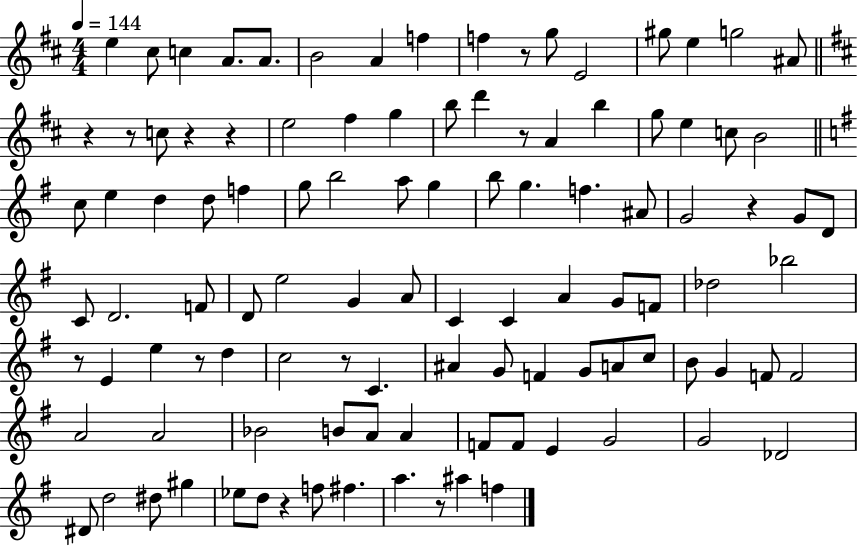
{
  \clef treble
  \numericTimeSignature
  \time 4/4
  \key d \major
  \tempo 4 = 144
  e''4 cis''8 c''4 a'8. a'8. | b'2 a'4 f''4 | f''4 r8 g''8 e'2 | gis''8 e''4 g''2 ais'8 | \break \bar "||" \break \key d \major r4 r8 c''8 r4 r4 | e''2 fis''4 g''4 | b''8 d'''4 r8 a'4 b''4 | g''8 e''4 c''8 b'2 | \break \bar "||" \break \key e \minor c''8 e''4 d''4 d''8 f''4 | g''8 b''2 a''8 g''4 | b''8 g''4. f''4. ais'8 | g'2 r4 g'8 d'8 | \break c'8 d'2. f'8 | d'8 e''2 g'4 a'8 | c'4 c'4 a'4 g'8 f'8 | des''2 bes''2 | \break r8 e'4 e''4 r8 d''4 | c''2 r8 c'4. | ais'4 g'8 f'4 g'8 a'8 c''8 | b'8 g'4 f'8 f'2 | \break a'2 a'2 | bes'2 b'8 a'8 a'4 | f'8 f'8 e'4 g'2 | g'2 des'2 | \break dis'8 d''2 dis''8 gis''4 | ees''8 d''8 r4 f''8 fis''4. | a''4. r8 ais''4 f''4 | \bar "|."
}